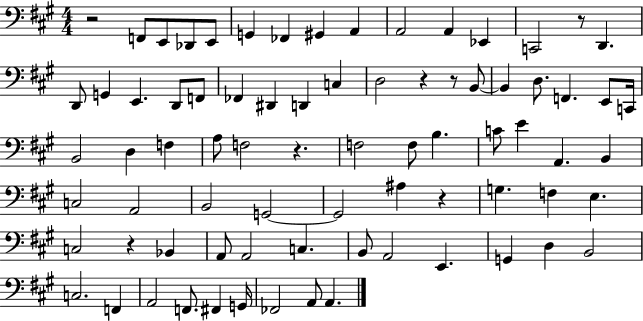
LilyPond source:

{
  \clef bass
  \numericTimeSignature
  \time 4/4
  \key a \major
  r2 f,8 e,8 des,8 e,8 | g,4 fes,4 gis,4 a,4 | a,2 a,4 ees,4 | c,2 r8 d,4. | \break d,8 g,4 e,4. d,8 f,8 | fes,4 dis,4 d,4 c4 | d2 r4 r8 b,8~ | b,4 d8. f,4. e,8 c,16 | \break b,2 d4 f4 | a8 f2 r4. | f2 f8 b4. | c'8 e'4 a,4. b,4 | \break c2 a,2 | b,2 g,2~ | g,2 ais4 r4 | g4. f4 e4. | \break c2 r4 bes,4 | a,8 a,2 c4. | b,8 a,2 e,4. | g,4 d4 b,2 | \break c2. f,4 | a,2 f,8. fis,4 g,16 | fes,2 a,8 a,4. | \bar "|."
}